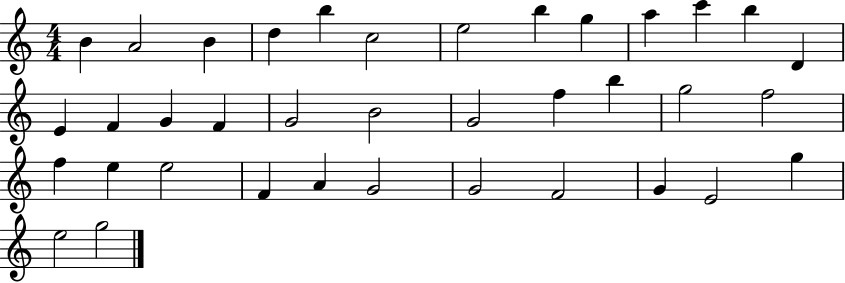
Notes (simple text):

B4/q A4/h B4/q D5/q B5/q C5/h E5/h B5/q G5/q A5/q C6/q B5/q D4/q E4/q F4/q G4/q F4/q G4/h B4/h G4/h F5/q B5/q G5/h F5/h F5/q E5/q E5/h F4/q A4/q G4/h G4/h F4/h G4/q E4/h G5/q E5/h G5/h